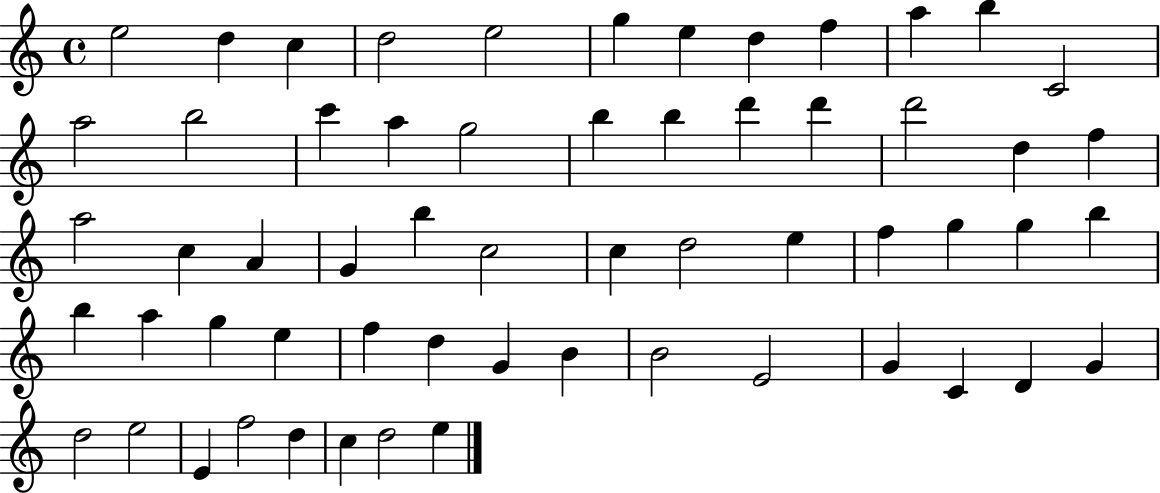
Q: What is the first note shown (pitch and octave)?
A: E5